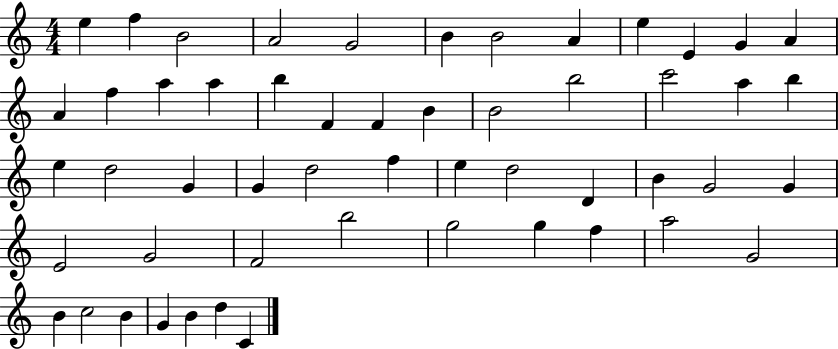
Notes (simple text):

E5/q F5/q B4/h A4/h G4/h B4/q B4/h A4/q E5/q E4/q G4/q A4/q A4/q F5/q A5/q A5/q B5/q F4/q F4/q B4/q B4/h B5/h C6/h A5/q B5/q E5/q D5/h G4/q G4/q D5/h F5/q E5/q D5/h D4/q B4/q G4/h G4/q E4/h G4/h F4/h B5/h G5/h G5/q F5/q A5/h G4/h B4/q C5/h B4/q G4/q B4/q D5/q C4/q